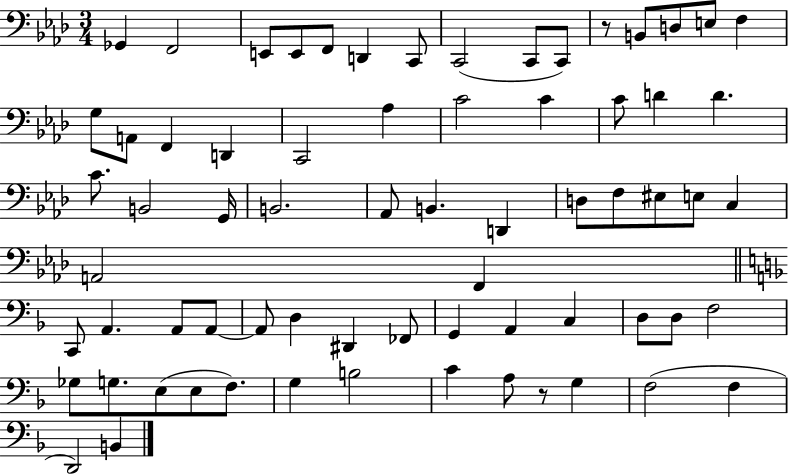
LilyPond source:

{
  \clef bass
  \numericTimeSignature
  \time 3/4
  \key aes \major
  ges,4 f,2 | e,8 e,8 f,8 d,4 c,8 | c,2( c,8 c,8) | r8 b,8 d8 e8 f4 | \break g8 a,8 f,4 d,4 | c,2 aes4 | c'2 c'4 | c'8 d'4 d'4. | \break c'8. b,2 g,16 | b,2. | aes,8 b,4. d,4 | d8 f8 eis8 e8 c4 | \break a,2 f,4 | \bar "||" \break \key f \major c,8 a,4. a,8 a,8~ | a,8 d4 dis,4 fes,8 | g,4 a,4 c4 | d8 d8 f2 | \break ges8 g8. e8( e8 f8.) | g4 b2 | c'4 a8 r8 g4 | f2( f4 | \break d,2) b,4 | \bar "|."
}